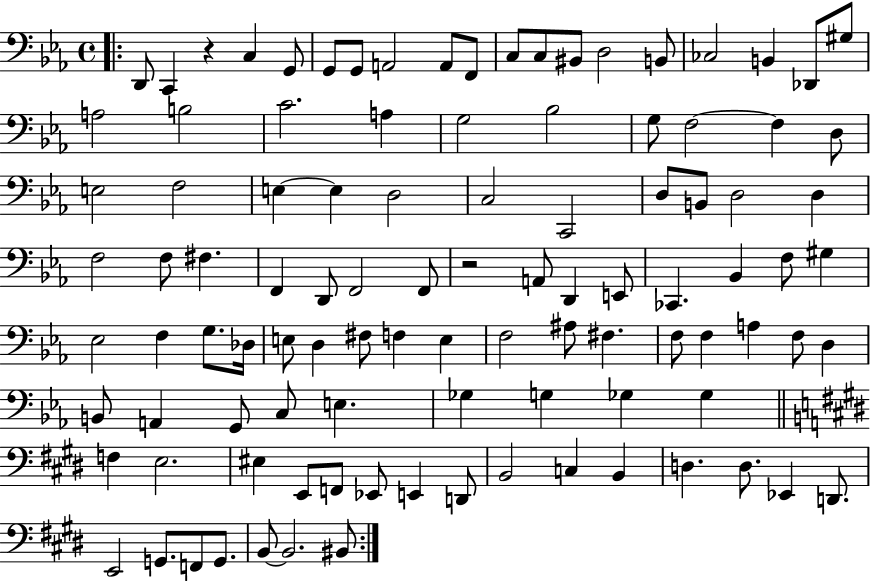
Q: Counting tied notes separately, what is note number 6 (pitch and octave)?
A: G2